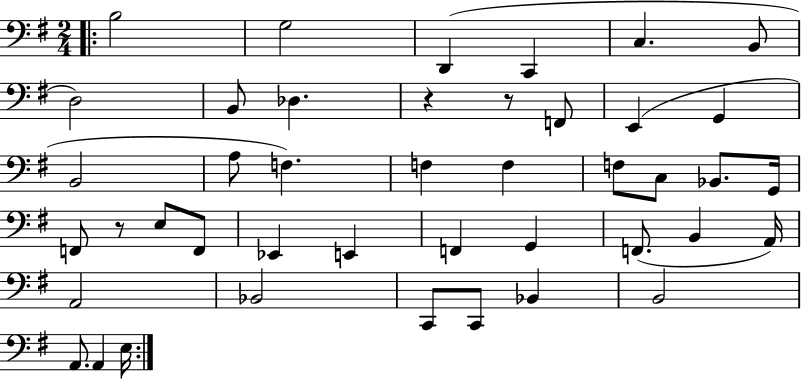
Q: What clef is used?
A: bass